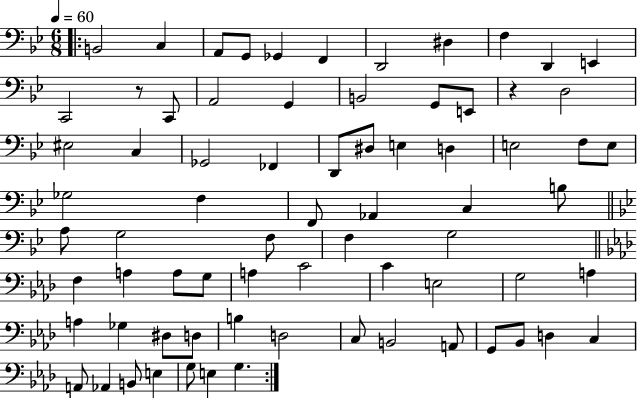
X:1
T:
M:6/8
L:1/8
Q:1/4=60
K:Bb clef=bass
|: =B,,4 C,2 | A,, G,, _G,,2 F,,2 | D,,4 ^D,2 | F,2 D,,2 =E,,2 |
C,,4 z C,, | A,,4 G,,2 | =B,,4 G,, =E,, | z2 D,4 |
^E,4 C,2 | _G,,4 _F,,2 | D,, ^D, =E,2 =D,2 | =E,4 F, =E, |
_G,4 F,2 | F,, _A,,2 C,2 =B, ||
K:Bb clef=bass
A, G,4 F, | F,2 G,4 ||
K:Ab clef=bass
F,2 =A,2 =A, G, | =A,2 C4 | C2 =E,4 | G,4 =A,2 |
=A,2 _G,2 ^D, =D, | =B,2 =D,4 | C, =B,,4 =A,, | G,, B,, =D,2 C,2 |
=A,, _A,,2 =B,, =E,2 | G, =E,2 G,3 :|